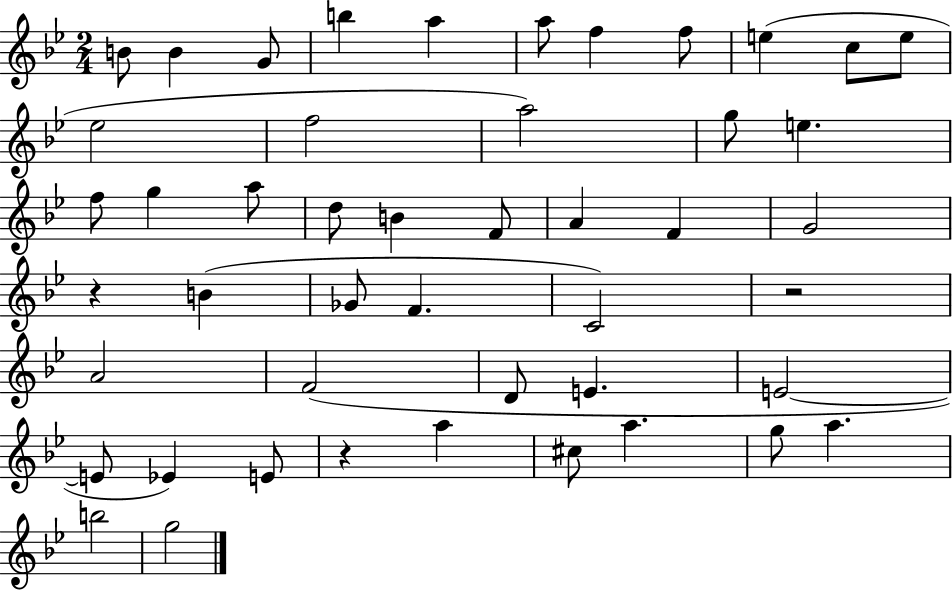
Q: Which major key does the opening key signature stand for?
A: Bb major